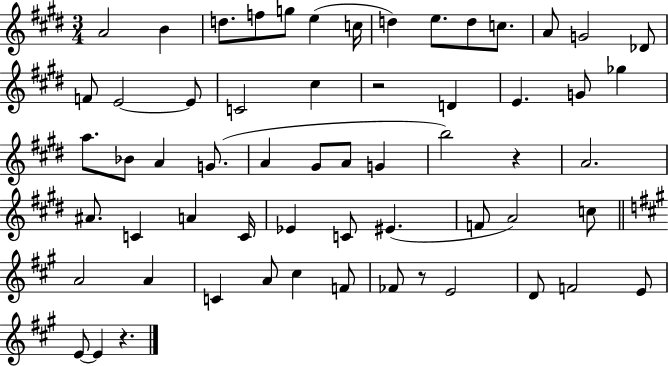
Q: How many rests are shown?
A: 4